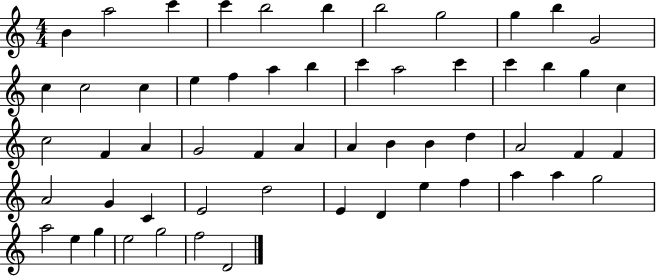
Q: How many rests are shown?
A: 0